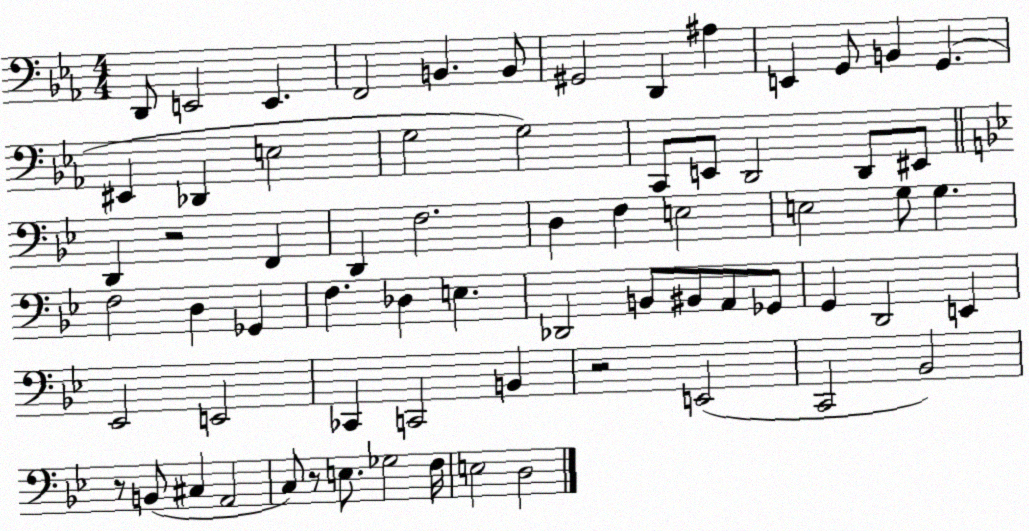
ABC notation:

X:1
T:
M:4/4
L:1/8
K:Eb clef=bass
D,, =E,,4 =E,,3 | F,,4 =B,,3 =B,, | ^G,,4 D,,2 ^A,2 | =E,,2 G,, =B,,2 (G,,3 |
^E,,2 _D,,2 =E,4 | G,4 G,4) | C,, =E,, D,,4 D,, ^E,, ||
K:Bb clef=bass
D,,2 z4 F,,2 | D,,2 F,6 | D,2 F,2 =E,4 | =E,4 G, G,3 |
F,4 D,2 _G,,2 | F,3 _D,2 =E,3 | _D,,4 =B,, ^B,, A,, _G,, | G,,2 D,,4 =E,,2 |
E,,4 =E,,4 | _C,,2 =C,,4 =B,,2 | z4 (=E,,4 | C,,4 B,,4) |
z (=B,, ^C,2 A,,4 | C,) z =E,3/2 _G,4 F,/2 | =E,4 D,4 |]